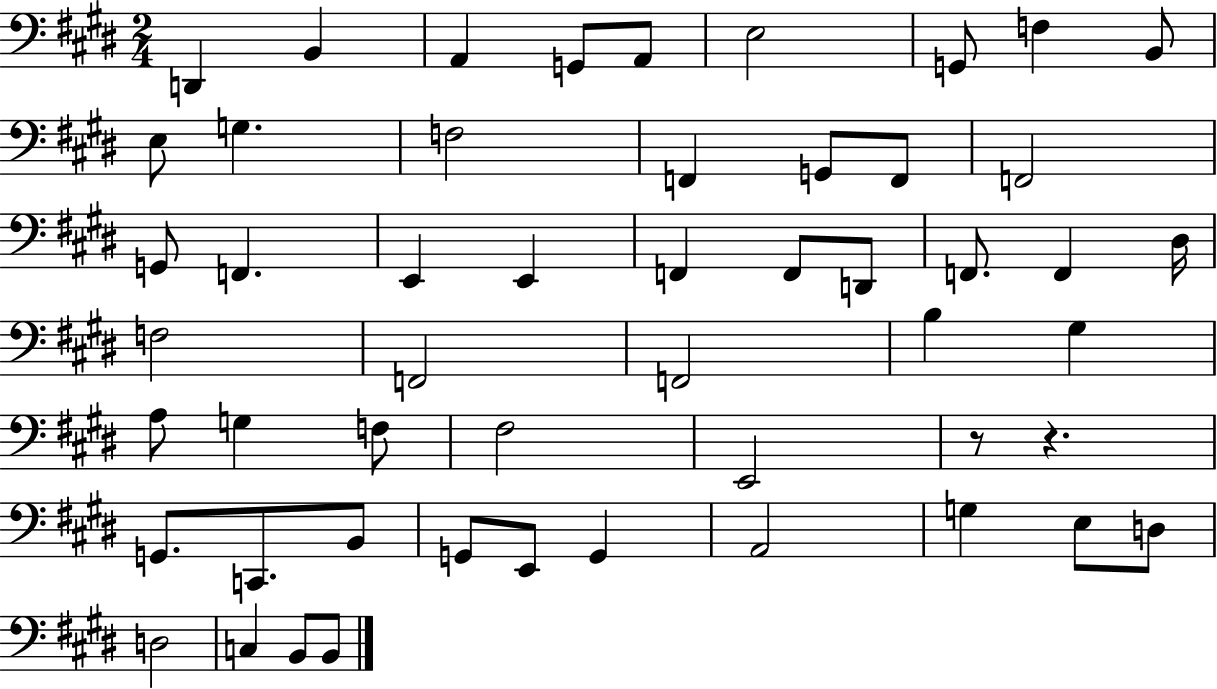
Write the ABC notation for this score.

X:1
T:
M:2/4
L:1/8
K:E clef=bass
=D,,2 B,,2 | A,,2 =G,, A,, | E,4 | =G,, =F,2 B,, |
E, =G,3 | =F,4 | =F,,2 =G,, =F,, | =F,,4 |
=G,, =F,,3 | E,,2 E,,2 | =F,,2 =F,, =D,, | =F,,3/2 =F,,2 D,/2 |
=F,4 | =F,,4 | =F,,4 | B,2 G,2 |
A, =G,2 =F, | F,4 | E,,4 | z z3 |
=G,,3/2 =C,,3/2 B,, | =G,, E,, =G,,2 | A,,4 | =G,2 E, =D, |
=D,4 | =C,2 B,, B,, |]